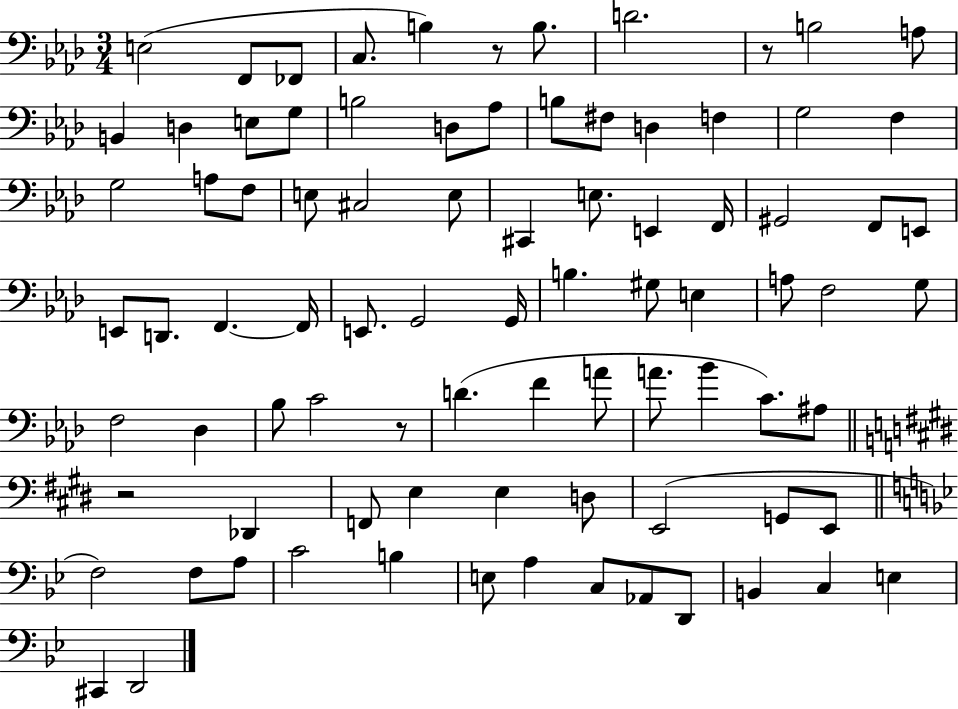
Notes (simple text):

E3/h F2/e Fb2/e C3/e. B3/q R/e B3/e. D4/h. R/e B3/h A3/e B2/q D3/q E3/e G3/e B3/h D3/e Ab3/e B3/e F#3/e D3/q F3/q G3/h F3/q G3/h A3/e F3/e E3/e C#3/h E3/e C#2/q E3/e. E2/q F2/s G#2/h F2/e E2/e E2/e D2/e. F2/q. F2/s E2/e. G2/h G2/s B3/q. G#3/e E3/q A3/e F3/h G3/e F3/h Db3/q Bb3/e C4/h R/e D4/q. F4/q A4/e A4/e. Bb4/q C4/e. A#3/e R/h Db2/q F2/e E3/q E3/q D3/e E2/h G2/e E2/e F3/h F3/e A3/e C4/h B3/q E3/e A3/q C3/e Ab2/e D2/e B2/q C3/q E3/q C#2/q D2/h